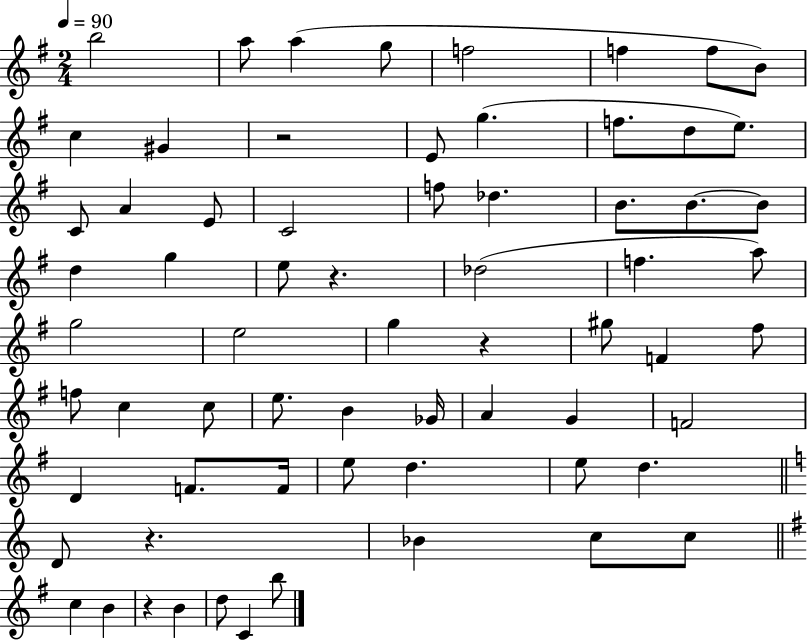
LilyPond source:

{
  \clef treble
  \numericTimeSignature
  \time 2/4
  \key g \major
  \tempo 4 = 90
  b''2 | a''8 a''4( g''8 | f''2 | f''4 f''8 b'8) | \break c''4 gis'4 | r2 | e'8 g''4.( | f''8. d''8 e''8.) | \break c'8 a'4 e'8 | c'2 | f''8 des''4. | b'8. b'8.~ b'8 | \break d''4 g''4 | e''8 r4. | des''2( | f''4. a''8) | \break g''2 | e''2 | g''4 r4 | gis''8 f'4 fis''8 | \break f''8 c''4 c''8 | e''8. b'4 ges'16 | a'4 g'4 | f'2 | \break d'4 f'8. f'16 | e''8 d''4. | e''8 d''4. | \bar "||" \break \key c \major d'8 r4. | bes'4 c''8 c''8 | \bar "||" \break \key g \major c''4 b'4 | r4 b'4 | d''8 c'4 b''8 | \bar "|."
}